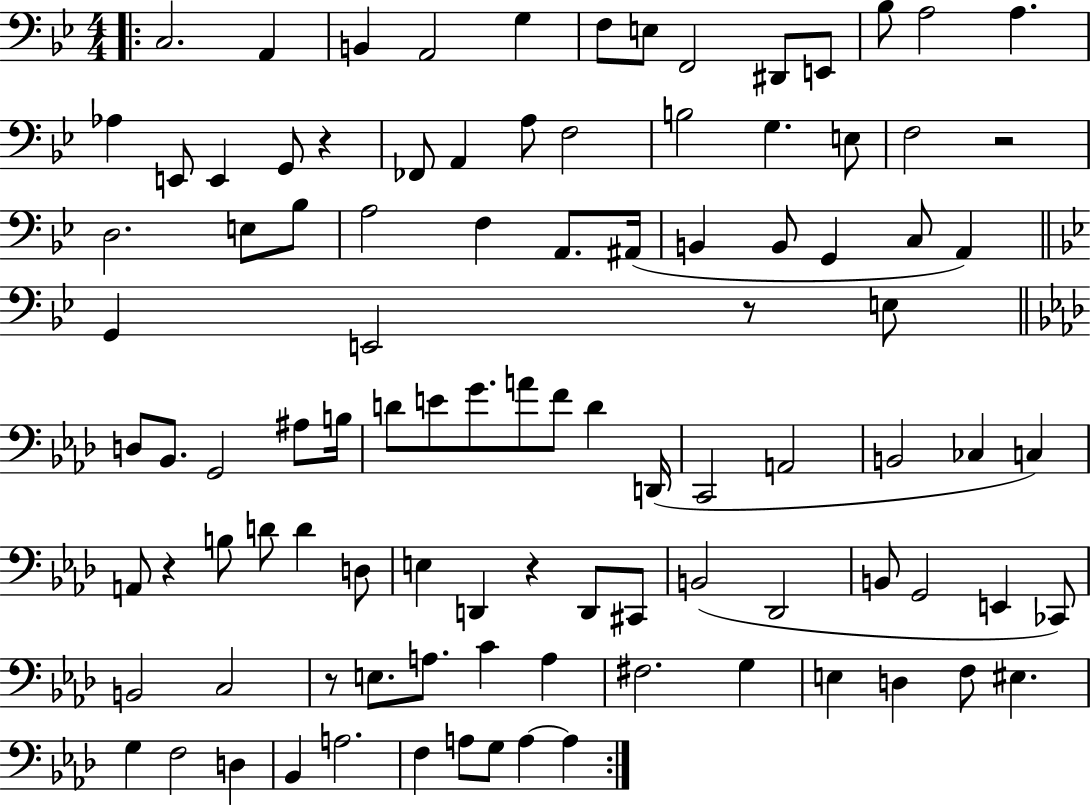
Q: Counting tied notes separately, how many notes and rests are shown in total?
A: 100